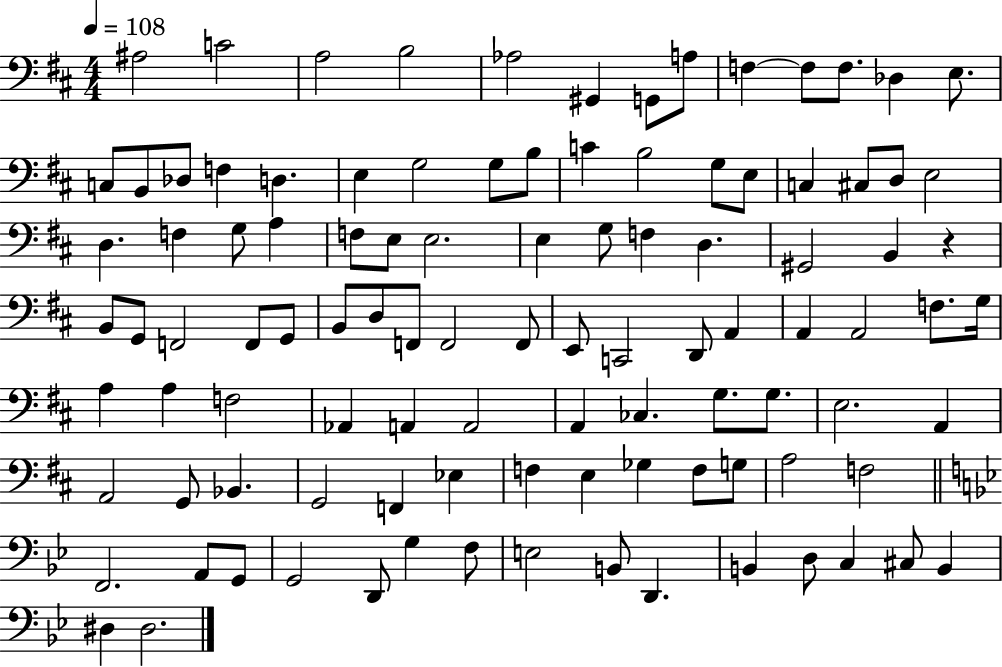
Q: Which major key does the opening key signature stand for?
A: D major